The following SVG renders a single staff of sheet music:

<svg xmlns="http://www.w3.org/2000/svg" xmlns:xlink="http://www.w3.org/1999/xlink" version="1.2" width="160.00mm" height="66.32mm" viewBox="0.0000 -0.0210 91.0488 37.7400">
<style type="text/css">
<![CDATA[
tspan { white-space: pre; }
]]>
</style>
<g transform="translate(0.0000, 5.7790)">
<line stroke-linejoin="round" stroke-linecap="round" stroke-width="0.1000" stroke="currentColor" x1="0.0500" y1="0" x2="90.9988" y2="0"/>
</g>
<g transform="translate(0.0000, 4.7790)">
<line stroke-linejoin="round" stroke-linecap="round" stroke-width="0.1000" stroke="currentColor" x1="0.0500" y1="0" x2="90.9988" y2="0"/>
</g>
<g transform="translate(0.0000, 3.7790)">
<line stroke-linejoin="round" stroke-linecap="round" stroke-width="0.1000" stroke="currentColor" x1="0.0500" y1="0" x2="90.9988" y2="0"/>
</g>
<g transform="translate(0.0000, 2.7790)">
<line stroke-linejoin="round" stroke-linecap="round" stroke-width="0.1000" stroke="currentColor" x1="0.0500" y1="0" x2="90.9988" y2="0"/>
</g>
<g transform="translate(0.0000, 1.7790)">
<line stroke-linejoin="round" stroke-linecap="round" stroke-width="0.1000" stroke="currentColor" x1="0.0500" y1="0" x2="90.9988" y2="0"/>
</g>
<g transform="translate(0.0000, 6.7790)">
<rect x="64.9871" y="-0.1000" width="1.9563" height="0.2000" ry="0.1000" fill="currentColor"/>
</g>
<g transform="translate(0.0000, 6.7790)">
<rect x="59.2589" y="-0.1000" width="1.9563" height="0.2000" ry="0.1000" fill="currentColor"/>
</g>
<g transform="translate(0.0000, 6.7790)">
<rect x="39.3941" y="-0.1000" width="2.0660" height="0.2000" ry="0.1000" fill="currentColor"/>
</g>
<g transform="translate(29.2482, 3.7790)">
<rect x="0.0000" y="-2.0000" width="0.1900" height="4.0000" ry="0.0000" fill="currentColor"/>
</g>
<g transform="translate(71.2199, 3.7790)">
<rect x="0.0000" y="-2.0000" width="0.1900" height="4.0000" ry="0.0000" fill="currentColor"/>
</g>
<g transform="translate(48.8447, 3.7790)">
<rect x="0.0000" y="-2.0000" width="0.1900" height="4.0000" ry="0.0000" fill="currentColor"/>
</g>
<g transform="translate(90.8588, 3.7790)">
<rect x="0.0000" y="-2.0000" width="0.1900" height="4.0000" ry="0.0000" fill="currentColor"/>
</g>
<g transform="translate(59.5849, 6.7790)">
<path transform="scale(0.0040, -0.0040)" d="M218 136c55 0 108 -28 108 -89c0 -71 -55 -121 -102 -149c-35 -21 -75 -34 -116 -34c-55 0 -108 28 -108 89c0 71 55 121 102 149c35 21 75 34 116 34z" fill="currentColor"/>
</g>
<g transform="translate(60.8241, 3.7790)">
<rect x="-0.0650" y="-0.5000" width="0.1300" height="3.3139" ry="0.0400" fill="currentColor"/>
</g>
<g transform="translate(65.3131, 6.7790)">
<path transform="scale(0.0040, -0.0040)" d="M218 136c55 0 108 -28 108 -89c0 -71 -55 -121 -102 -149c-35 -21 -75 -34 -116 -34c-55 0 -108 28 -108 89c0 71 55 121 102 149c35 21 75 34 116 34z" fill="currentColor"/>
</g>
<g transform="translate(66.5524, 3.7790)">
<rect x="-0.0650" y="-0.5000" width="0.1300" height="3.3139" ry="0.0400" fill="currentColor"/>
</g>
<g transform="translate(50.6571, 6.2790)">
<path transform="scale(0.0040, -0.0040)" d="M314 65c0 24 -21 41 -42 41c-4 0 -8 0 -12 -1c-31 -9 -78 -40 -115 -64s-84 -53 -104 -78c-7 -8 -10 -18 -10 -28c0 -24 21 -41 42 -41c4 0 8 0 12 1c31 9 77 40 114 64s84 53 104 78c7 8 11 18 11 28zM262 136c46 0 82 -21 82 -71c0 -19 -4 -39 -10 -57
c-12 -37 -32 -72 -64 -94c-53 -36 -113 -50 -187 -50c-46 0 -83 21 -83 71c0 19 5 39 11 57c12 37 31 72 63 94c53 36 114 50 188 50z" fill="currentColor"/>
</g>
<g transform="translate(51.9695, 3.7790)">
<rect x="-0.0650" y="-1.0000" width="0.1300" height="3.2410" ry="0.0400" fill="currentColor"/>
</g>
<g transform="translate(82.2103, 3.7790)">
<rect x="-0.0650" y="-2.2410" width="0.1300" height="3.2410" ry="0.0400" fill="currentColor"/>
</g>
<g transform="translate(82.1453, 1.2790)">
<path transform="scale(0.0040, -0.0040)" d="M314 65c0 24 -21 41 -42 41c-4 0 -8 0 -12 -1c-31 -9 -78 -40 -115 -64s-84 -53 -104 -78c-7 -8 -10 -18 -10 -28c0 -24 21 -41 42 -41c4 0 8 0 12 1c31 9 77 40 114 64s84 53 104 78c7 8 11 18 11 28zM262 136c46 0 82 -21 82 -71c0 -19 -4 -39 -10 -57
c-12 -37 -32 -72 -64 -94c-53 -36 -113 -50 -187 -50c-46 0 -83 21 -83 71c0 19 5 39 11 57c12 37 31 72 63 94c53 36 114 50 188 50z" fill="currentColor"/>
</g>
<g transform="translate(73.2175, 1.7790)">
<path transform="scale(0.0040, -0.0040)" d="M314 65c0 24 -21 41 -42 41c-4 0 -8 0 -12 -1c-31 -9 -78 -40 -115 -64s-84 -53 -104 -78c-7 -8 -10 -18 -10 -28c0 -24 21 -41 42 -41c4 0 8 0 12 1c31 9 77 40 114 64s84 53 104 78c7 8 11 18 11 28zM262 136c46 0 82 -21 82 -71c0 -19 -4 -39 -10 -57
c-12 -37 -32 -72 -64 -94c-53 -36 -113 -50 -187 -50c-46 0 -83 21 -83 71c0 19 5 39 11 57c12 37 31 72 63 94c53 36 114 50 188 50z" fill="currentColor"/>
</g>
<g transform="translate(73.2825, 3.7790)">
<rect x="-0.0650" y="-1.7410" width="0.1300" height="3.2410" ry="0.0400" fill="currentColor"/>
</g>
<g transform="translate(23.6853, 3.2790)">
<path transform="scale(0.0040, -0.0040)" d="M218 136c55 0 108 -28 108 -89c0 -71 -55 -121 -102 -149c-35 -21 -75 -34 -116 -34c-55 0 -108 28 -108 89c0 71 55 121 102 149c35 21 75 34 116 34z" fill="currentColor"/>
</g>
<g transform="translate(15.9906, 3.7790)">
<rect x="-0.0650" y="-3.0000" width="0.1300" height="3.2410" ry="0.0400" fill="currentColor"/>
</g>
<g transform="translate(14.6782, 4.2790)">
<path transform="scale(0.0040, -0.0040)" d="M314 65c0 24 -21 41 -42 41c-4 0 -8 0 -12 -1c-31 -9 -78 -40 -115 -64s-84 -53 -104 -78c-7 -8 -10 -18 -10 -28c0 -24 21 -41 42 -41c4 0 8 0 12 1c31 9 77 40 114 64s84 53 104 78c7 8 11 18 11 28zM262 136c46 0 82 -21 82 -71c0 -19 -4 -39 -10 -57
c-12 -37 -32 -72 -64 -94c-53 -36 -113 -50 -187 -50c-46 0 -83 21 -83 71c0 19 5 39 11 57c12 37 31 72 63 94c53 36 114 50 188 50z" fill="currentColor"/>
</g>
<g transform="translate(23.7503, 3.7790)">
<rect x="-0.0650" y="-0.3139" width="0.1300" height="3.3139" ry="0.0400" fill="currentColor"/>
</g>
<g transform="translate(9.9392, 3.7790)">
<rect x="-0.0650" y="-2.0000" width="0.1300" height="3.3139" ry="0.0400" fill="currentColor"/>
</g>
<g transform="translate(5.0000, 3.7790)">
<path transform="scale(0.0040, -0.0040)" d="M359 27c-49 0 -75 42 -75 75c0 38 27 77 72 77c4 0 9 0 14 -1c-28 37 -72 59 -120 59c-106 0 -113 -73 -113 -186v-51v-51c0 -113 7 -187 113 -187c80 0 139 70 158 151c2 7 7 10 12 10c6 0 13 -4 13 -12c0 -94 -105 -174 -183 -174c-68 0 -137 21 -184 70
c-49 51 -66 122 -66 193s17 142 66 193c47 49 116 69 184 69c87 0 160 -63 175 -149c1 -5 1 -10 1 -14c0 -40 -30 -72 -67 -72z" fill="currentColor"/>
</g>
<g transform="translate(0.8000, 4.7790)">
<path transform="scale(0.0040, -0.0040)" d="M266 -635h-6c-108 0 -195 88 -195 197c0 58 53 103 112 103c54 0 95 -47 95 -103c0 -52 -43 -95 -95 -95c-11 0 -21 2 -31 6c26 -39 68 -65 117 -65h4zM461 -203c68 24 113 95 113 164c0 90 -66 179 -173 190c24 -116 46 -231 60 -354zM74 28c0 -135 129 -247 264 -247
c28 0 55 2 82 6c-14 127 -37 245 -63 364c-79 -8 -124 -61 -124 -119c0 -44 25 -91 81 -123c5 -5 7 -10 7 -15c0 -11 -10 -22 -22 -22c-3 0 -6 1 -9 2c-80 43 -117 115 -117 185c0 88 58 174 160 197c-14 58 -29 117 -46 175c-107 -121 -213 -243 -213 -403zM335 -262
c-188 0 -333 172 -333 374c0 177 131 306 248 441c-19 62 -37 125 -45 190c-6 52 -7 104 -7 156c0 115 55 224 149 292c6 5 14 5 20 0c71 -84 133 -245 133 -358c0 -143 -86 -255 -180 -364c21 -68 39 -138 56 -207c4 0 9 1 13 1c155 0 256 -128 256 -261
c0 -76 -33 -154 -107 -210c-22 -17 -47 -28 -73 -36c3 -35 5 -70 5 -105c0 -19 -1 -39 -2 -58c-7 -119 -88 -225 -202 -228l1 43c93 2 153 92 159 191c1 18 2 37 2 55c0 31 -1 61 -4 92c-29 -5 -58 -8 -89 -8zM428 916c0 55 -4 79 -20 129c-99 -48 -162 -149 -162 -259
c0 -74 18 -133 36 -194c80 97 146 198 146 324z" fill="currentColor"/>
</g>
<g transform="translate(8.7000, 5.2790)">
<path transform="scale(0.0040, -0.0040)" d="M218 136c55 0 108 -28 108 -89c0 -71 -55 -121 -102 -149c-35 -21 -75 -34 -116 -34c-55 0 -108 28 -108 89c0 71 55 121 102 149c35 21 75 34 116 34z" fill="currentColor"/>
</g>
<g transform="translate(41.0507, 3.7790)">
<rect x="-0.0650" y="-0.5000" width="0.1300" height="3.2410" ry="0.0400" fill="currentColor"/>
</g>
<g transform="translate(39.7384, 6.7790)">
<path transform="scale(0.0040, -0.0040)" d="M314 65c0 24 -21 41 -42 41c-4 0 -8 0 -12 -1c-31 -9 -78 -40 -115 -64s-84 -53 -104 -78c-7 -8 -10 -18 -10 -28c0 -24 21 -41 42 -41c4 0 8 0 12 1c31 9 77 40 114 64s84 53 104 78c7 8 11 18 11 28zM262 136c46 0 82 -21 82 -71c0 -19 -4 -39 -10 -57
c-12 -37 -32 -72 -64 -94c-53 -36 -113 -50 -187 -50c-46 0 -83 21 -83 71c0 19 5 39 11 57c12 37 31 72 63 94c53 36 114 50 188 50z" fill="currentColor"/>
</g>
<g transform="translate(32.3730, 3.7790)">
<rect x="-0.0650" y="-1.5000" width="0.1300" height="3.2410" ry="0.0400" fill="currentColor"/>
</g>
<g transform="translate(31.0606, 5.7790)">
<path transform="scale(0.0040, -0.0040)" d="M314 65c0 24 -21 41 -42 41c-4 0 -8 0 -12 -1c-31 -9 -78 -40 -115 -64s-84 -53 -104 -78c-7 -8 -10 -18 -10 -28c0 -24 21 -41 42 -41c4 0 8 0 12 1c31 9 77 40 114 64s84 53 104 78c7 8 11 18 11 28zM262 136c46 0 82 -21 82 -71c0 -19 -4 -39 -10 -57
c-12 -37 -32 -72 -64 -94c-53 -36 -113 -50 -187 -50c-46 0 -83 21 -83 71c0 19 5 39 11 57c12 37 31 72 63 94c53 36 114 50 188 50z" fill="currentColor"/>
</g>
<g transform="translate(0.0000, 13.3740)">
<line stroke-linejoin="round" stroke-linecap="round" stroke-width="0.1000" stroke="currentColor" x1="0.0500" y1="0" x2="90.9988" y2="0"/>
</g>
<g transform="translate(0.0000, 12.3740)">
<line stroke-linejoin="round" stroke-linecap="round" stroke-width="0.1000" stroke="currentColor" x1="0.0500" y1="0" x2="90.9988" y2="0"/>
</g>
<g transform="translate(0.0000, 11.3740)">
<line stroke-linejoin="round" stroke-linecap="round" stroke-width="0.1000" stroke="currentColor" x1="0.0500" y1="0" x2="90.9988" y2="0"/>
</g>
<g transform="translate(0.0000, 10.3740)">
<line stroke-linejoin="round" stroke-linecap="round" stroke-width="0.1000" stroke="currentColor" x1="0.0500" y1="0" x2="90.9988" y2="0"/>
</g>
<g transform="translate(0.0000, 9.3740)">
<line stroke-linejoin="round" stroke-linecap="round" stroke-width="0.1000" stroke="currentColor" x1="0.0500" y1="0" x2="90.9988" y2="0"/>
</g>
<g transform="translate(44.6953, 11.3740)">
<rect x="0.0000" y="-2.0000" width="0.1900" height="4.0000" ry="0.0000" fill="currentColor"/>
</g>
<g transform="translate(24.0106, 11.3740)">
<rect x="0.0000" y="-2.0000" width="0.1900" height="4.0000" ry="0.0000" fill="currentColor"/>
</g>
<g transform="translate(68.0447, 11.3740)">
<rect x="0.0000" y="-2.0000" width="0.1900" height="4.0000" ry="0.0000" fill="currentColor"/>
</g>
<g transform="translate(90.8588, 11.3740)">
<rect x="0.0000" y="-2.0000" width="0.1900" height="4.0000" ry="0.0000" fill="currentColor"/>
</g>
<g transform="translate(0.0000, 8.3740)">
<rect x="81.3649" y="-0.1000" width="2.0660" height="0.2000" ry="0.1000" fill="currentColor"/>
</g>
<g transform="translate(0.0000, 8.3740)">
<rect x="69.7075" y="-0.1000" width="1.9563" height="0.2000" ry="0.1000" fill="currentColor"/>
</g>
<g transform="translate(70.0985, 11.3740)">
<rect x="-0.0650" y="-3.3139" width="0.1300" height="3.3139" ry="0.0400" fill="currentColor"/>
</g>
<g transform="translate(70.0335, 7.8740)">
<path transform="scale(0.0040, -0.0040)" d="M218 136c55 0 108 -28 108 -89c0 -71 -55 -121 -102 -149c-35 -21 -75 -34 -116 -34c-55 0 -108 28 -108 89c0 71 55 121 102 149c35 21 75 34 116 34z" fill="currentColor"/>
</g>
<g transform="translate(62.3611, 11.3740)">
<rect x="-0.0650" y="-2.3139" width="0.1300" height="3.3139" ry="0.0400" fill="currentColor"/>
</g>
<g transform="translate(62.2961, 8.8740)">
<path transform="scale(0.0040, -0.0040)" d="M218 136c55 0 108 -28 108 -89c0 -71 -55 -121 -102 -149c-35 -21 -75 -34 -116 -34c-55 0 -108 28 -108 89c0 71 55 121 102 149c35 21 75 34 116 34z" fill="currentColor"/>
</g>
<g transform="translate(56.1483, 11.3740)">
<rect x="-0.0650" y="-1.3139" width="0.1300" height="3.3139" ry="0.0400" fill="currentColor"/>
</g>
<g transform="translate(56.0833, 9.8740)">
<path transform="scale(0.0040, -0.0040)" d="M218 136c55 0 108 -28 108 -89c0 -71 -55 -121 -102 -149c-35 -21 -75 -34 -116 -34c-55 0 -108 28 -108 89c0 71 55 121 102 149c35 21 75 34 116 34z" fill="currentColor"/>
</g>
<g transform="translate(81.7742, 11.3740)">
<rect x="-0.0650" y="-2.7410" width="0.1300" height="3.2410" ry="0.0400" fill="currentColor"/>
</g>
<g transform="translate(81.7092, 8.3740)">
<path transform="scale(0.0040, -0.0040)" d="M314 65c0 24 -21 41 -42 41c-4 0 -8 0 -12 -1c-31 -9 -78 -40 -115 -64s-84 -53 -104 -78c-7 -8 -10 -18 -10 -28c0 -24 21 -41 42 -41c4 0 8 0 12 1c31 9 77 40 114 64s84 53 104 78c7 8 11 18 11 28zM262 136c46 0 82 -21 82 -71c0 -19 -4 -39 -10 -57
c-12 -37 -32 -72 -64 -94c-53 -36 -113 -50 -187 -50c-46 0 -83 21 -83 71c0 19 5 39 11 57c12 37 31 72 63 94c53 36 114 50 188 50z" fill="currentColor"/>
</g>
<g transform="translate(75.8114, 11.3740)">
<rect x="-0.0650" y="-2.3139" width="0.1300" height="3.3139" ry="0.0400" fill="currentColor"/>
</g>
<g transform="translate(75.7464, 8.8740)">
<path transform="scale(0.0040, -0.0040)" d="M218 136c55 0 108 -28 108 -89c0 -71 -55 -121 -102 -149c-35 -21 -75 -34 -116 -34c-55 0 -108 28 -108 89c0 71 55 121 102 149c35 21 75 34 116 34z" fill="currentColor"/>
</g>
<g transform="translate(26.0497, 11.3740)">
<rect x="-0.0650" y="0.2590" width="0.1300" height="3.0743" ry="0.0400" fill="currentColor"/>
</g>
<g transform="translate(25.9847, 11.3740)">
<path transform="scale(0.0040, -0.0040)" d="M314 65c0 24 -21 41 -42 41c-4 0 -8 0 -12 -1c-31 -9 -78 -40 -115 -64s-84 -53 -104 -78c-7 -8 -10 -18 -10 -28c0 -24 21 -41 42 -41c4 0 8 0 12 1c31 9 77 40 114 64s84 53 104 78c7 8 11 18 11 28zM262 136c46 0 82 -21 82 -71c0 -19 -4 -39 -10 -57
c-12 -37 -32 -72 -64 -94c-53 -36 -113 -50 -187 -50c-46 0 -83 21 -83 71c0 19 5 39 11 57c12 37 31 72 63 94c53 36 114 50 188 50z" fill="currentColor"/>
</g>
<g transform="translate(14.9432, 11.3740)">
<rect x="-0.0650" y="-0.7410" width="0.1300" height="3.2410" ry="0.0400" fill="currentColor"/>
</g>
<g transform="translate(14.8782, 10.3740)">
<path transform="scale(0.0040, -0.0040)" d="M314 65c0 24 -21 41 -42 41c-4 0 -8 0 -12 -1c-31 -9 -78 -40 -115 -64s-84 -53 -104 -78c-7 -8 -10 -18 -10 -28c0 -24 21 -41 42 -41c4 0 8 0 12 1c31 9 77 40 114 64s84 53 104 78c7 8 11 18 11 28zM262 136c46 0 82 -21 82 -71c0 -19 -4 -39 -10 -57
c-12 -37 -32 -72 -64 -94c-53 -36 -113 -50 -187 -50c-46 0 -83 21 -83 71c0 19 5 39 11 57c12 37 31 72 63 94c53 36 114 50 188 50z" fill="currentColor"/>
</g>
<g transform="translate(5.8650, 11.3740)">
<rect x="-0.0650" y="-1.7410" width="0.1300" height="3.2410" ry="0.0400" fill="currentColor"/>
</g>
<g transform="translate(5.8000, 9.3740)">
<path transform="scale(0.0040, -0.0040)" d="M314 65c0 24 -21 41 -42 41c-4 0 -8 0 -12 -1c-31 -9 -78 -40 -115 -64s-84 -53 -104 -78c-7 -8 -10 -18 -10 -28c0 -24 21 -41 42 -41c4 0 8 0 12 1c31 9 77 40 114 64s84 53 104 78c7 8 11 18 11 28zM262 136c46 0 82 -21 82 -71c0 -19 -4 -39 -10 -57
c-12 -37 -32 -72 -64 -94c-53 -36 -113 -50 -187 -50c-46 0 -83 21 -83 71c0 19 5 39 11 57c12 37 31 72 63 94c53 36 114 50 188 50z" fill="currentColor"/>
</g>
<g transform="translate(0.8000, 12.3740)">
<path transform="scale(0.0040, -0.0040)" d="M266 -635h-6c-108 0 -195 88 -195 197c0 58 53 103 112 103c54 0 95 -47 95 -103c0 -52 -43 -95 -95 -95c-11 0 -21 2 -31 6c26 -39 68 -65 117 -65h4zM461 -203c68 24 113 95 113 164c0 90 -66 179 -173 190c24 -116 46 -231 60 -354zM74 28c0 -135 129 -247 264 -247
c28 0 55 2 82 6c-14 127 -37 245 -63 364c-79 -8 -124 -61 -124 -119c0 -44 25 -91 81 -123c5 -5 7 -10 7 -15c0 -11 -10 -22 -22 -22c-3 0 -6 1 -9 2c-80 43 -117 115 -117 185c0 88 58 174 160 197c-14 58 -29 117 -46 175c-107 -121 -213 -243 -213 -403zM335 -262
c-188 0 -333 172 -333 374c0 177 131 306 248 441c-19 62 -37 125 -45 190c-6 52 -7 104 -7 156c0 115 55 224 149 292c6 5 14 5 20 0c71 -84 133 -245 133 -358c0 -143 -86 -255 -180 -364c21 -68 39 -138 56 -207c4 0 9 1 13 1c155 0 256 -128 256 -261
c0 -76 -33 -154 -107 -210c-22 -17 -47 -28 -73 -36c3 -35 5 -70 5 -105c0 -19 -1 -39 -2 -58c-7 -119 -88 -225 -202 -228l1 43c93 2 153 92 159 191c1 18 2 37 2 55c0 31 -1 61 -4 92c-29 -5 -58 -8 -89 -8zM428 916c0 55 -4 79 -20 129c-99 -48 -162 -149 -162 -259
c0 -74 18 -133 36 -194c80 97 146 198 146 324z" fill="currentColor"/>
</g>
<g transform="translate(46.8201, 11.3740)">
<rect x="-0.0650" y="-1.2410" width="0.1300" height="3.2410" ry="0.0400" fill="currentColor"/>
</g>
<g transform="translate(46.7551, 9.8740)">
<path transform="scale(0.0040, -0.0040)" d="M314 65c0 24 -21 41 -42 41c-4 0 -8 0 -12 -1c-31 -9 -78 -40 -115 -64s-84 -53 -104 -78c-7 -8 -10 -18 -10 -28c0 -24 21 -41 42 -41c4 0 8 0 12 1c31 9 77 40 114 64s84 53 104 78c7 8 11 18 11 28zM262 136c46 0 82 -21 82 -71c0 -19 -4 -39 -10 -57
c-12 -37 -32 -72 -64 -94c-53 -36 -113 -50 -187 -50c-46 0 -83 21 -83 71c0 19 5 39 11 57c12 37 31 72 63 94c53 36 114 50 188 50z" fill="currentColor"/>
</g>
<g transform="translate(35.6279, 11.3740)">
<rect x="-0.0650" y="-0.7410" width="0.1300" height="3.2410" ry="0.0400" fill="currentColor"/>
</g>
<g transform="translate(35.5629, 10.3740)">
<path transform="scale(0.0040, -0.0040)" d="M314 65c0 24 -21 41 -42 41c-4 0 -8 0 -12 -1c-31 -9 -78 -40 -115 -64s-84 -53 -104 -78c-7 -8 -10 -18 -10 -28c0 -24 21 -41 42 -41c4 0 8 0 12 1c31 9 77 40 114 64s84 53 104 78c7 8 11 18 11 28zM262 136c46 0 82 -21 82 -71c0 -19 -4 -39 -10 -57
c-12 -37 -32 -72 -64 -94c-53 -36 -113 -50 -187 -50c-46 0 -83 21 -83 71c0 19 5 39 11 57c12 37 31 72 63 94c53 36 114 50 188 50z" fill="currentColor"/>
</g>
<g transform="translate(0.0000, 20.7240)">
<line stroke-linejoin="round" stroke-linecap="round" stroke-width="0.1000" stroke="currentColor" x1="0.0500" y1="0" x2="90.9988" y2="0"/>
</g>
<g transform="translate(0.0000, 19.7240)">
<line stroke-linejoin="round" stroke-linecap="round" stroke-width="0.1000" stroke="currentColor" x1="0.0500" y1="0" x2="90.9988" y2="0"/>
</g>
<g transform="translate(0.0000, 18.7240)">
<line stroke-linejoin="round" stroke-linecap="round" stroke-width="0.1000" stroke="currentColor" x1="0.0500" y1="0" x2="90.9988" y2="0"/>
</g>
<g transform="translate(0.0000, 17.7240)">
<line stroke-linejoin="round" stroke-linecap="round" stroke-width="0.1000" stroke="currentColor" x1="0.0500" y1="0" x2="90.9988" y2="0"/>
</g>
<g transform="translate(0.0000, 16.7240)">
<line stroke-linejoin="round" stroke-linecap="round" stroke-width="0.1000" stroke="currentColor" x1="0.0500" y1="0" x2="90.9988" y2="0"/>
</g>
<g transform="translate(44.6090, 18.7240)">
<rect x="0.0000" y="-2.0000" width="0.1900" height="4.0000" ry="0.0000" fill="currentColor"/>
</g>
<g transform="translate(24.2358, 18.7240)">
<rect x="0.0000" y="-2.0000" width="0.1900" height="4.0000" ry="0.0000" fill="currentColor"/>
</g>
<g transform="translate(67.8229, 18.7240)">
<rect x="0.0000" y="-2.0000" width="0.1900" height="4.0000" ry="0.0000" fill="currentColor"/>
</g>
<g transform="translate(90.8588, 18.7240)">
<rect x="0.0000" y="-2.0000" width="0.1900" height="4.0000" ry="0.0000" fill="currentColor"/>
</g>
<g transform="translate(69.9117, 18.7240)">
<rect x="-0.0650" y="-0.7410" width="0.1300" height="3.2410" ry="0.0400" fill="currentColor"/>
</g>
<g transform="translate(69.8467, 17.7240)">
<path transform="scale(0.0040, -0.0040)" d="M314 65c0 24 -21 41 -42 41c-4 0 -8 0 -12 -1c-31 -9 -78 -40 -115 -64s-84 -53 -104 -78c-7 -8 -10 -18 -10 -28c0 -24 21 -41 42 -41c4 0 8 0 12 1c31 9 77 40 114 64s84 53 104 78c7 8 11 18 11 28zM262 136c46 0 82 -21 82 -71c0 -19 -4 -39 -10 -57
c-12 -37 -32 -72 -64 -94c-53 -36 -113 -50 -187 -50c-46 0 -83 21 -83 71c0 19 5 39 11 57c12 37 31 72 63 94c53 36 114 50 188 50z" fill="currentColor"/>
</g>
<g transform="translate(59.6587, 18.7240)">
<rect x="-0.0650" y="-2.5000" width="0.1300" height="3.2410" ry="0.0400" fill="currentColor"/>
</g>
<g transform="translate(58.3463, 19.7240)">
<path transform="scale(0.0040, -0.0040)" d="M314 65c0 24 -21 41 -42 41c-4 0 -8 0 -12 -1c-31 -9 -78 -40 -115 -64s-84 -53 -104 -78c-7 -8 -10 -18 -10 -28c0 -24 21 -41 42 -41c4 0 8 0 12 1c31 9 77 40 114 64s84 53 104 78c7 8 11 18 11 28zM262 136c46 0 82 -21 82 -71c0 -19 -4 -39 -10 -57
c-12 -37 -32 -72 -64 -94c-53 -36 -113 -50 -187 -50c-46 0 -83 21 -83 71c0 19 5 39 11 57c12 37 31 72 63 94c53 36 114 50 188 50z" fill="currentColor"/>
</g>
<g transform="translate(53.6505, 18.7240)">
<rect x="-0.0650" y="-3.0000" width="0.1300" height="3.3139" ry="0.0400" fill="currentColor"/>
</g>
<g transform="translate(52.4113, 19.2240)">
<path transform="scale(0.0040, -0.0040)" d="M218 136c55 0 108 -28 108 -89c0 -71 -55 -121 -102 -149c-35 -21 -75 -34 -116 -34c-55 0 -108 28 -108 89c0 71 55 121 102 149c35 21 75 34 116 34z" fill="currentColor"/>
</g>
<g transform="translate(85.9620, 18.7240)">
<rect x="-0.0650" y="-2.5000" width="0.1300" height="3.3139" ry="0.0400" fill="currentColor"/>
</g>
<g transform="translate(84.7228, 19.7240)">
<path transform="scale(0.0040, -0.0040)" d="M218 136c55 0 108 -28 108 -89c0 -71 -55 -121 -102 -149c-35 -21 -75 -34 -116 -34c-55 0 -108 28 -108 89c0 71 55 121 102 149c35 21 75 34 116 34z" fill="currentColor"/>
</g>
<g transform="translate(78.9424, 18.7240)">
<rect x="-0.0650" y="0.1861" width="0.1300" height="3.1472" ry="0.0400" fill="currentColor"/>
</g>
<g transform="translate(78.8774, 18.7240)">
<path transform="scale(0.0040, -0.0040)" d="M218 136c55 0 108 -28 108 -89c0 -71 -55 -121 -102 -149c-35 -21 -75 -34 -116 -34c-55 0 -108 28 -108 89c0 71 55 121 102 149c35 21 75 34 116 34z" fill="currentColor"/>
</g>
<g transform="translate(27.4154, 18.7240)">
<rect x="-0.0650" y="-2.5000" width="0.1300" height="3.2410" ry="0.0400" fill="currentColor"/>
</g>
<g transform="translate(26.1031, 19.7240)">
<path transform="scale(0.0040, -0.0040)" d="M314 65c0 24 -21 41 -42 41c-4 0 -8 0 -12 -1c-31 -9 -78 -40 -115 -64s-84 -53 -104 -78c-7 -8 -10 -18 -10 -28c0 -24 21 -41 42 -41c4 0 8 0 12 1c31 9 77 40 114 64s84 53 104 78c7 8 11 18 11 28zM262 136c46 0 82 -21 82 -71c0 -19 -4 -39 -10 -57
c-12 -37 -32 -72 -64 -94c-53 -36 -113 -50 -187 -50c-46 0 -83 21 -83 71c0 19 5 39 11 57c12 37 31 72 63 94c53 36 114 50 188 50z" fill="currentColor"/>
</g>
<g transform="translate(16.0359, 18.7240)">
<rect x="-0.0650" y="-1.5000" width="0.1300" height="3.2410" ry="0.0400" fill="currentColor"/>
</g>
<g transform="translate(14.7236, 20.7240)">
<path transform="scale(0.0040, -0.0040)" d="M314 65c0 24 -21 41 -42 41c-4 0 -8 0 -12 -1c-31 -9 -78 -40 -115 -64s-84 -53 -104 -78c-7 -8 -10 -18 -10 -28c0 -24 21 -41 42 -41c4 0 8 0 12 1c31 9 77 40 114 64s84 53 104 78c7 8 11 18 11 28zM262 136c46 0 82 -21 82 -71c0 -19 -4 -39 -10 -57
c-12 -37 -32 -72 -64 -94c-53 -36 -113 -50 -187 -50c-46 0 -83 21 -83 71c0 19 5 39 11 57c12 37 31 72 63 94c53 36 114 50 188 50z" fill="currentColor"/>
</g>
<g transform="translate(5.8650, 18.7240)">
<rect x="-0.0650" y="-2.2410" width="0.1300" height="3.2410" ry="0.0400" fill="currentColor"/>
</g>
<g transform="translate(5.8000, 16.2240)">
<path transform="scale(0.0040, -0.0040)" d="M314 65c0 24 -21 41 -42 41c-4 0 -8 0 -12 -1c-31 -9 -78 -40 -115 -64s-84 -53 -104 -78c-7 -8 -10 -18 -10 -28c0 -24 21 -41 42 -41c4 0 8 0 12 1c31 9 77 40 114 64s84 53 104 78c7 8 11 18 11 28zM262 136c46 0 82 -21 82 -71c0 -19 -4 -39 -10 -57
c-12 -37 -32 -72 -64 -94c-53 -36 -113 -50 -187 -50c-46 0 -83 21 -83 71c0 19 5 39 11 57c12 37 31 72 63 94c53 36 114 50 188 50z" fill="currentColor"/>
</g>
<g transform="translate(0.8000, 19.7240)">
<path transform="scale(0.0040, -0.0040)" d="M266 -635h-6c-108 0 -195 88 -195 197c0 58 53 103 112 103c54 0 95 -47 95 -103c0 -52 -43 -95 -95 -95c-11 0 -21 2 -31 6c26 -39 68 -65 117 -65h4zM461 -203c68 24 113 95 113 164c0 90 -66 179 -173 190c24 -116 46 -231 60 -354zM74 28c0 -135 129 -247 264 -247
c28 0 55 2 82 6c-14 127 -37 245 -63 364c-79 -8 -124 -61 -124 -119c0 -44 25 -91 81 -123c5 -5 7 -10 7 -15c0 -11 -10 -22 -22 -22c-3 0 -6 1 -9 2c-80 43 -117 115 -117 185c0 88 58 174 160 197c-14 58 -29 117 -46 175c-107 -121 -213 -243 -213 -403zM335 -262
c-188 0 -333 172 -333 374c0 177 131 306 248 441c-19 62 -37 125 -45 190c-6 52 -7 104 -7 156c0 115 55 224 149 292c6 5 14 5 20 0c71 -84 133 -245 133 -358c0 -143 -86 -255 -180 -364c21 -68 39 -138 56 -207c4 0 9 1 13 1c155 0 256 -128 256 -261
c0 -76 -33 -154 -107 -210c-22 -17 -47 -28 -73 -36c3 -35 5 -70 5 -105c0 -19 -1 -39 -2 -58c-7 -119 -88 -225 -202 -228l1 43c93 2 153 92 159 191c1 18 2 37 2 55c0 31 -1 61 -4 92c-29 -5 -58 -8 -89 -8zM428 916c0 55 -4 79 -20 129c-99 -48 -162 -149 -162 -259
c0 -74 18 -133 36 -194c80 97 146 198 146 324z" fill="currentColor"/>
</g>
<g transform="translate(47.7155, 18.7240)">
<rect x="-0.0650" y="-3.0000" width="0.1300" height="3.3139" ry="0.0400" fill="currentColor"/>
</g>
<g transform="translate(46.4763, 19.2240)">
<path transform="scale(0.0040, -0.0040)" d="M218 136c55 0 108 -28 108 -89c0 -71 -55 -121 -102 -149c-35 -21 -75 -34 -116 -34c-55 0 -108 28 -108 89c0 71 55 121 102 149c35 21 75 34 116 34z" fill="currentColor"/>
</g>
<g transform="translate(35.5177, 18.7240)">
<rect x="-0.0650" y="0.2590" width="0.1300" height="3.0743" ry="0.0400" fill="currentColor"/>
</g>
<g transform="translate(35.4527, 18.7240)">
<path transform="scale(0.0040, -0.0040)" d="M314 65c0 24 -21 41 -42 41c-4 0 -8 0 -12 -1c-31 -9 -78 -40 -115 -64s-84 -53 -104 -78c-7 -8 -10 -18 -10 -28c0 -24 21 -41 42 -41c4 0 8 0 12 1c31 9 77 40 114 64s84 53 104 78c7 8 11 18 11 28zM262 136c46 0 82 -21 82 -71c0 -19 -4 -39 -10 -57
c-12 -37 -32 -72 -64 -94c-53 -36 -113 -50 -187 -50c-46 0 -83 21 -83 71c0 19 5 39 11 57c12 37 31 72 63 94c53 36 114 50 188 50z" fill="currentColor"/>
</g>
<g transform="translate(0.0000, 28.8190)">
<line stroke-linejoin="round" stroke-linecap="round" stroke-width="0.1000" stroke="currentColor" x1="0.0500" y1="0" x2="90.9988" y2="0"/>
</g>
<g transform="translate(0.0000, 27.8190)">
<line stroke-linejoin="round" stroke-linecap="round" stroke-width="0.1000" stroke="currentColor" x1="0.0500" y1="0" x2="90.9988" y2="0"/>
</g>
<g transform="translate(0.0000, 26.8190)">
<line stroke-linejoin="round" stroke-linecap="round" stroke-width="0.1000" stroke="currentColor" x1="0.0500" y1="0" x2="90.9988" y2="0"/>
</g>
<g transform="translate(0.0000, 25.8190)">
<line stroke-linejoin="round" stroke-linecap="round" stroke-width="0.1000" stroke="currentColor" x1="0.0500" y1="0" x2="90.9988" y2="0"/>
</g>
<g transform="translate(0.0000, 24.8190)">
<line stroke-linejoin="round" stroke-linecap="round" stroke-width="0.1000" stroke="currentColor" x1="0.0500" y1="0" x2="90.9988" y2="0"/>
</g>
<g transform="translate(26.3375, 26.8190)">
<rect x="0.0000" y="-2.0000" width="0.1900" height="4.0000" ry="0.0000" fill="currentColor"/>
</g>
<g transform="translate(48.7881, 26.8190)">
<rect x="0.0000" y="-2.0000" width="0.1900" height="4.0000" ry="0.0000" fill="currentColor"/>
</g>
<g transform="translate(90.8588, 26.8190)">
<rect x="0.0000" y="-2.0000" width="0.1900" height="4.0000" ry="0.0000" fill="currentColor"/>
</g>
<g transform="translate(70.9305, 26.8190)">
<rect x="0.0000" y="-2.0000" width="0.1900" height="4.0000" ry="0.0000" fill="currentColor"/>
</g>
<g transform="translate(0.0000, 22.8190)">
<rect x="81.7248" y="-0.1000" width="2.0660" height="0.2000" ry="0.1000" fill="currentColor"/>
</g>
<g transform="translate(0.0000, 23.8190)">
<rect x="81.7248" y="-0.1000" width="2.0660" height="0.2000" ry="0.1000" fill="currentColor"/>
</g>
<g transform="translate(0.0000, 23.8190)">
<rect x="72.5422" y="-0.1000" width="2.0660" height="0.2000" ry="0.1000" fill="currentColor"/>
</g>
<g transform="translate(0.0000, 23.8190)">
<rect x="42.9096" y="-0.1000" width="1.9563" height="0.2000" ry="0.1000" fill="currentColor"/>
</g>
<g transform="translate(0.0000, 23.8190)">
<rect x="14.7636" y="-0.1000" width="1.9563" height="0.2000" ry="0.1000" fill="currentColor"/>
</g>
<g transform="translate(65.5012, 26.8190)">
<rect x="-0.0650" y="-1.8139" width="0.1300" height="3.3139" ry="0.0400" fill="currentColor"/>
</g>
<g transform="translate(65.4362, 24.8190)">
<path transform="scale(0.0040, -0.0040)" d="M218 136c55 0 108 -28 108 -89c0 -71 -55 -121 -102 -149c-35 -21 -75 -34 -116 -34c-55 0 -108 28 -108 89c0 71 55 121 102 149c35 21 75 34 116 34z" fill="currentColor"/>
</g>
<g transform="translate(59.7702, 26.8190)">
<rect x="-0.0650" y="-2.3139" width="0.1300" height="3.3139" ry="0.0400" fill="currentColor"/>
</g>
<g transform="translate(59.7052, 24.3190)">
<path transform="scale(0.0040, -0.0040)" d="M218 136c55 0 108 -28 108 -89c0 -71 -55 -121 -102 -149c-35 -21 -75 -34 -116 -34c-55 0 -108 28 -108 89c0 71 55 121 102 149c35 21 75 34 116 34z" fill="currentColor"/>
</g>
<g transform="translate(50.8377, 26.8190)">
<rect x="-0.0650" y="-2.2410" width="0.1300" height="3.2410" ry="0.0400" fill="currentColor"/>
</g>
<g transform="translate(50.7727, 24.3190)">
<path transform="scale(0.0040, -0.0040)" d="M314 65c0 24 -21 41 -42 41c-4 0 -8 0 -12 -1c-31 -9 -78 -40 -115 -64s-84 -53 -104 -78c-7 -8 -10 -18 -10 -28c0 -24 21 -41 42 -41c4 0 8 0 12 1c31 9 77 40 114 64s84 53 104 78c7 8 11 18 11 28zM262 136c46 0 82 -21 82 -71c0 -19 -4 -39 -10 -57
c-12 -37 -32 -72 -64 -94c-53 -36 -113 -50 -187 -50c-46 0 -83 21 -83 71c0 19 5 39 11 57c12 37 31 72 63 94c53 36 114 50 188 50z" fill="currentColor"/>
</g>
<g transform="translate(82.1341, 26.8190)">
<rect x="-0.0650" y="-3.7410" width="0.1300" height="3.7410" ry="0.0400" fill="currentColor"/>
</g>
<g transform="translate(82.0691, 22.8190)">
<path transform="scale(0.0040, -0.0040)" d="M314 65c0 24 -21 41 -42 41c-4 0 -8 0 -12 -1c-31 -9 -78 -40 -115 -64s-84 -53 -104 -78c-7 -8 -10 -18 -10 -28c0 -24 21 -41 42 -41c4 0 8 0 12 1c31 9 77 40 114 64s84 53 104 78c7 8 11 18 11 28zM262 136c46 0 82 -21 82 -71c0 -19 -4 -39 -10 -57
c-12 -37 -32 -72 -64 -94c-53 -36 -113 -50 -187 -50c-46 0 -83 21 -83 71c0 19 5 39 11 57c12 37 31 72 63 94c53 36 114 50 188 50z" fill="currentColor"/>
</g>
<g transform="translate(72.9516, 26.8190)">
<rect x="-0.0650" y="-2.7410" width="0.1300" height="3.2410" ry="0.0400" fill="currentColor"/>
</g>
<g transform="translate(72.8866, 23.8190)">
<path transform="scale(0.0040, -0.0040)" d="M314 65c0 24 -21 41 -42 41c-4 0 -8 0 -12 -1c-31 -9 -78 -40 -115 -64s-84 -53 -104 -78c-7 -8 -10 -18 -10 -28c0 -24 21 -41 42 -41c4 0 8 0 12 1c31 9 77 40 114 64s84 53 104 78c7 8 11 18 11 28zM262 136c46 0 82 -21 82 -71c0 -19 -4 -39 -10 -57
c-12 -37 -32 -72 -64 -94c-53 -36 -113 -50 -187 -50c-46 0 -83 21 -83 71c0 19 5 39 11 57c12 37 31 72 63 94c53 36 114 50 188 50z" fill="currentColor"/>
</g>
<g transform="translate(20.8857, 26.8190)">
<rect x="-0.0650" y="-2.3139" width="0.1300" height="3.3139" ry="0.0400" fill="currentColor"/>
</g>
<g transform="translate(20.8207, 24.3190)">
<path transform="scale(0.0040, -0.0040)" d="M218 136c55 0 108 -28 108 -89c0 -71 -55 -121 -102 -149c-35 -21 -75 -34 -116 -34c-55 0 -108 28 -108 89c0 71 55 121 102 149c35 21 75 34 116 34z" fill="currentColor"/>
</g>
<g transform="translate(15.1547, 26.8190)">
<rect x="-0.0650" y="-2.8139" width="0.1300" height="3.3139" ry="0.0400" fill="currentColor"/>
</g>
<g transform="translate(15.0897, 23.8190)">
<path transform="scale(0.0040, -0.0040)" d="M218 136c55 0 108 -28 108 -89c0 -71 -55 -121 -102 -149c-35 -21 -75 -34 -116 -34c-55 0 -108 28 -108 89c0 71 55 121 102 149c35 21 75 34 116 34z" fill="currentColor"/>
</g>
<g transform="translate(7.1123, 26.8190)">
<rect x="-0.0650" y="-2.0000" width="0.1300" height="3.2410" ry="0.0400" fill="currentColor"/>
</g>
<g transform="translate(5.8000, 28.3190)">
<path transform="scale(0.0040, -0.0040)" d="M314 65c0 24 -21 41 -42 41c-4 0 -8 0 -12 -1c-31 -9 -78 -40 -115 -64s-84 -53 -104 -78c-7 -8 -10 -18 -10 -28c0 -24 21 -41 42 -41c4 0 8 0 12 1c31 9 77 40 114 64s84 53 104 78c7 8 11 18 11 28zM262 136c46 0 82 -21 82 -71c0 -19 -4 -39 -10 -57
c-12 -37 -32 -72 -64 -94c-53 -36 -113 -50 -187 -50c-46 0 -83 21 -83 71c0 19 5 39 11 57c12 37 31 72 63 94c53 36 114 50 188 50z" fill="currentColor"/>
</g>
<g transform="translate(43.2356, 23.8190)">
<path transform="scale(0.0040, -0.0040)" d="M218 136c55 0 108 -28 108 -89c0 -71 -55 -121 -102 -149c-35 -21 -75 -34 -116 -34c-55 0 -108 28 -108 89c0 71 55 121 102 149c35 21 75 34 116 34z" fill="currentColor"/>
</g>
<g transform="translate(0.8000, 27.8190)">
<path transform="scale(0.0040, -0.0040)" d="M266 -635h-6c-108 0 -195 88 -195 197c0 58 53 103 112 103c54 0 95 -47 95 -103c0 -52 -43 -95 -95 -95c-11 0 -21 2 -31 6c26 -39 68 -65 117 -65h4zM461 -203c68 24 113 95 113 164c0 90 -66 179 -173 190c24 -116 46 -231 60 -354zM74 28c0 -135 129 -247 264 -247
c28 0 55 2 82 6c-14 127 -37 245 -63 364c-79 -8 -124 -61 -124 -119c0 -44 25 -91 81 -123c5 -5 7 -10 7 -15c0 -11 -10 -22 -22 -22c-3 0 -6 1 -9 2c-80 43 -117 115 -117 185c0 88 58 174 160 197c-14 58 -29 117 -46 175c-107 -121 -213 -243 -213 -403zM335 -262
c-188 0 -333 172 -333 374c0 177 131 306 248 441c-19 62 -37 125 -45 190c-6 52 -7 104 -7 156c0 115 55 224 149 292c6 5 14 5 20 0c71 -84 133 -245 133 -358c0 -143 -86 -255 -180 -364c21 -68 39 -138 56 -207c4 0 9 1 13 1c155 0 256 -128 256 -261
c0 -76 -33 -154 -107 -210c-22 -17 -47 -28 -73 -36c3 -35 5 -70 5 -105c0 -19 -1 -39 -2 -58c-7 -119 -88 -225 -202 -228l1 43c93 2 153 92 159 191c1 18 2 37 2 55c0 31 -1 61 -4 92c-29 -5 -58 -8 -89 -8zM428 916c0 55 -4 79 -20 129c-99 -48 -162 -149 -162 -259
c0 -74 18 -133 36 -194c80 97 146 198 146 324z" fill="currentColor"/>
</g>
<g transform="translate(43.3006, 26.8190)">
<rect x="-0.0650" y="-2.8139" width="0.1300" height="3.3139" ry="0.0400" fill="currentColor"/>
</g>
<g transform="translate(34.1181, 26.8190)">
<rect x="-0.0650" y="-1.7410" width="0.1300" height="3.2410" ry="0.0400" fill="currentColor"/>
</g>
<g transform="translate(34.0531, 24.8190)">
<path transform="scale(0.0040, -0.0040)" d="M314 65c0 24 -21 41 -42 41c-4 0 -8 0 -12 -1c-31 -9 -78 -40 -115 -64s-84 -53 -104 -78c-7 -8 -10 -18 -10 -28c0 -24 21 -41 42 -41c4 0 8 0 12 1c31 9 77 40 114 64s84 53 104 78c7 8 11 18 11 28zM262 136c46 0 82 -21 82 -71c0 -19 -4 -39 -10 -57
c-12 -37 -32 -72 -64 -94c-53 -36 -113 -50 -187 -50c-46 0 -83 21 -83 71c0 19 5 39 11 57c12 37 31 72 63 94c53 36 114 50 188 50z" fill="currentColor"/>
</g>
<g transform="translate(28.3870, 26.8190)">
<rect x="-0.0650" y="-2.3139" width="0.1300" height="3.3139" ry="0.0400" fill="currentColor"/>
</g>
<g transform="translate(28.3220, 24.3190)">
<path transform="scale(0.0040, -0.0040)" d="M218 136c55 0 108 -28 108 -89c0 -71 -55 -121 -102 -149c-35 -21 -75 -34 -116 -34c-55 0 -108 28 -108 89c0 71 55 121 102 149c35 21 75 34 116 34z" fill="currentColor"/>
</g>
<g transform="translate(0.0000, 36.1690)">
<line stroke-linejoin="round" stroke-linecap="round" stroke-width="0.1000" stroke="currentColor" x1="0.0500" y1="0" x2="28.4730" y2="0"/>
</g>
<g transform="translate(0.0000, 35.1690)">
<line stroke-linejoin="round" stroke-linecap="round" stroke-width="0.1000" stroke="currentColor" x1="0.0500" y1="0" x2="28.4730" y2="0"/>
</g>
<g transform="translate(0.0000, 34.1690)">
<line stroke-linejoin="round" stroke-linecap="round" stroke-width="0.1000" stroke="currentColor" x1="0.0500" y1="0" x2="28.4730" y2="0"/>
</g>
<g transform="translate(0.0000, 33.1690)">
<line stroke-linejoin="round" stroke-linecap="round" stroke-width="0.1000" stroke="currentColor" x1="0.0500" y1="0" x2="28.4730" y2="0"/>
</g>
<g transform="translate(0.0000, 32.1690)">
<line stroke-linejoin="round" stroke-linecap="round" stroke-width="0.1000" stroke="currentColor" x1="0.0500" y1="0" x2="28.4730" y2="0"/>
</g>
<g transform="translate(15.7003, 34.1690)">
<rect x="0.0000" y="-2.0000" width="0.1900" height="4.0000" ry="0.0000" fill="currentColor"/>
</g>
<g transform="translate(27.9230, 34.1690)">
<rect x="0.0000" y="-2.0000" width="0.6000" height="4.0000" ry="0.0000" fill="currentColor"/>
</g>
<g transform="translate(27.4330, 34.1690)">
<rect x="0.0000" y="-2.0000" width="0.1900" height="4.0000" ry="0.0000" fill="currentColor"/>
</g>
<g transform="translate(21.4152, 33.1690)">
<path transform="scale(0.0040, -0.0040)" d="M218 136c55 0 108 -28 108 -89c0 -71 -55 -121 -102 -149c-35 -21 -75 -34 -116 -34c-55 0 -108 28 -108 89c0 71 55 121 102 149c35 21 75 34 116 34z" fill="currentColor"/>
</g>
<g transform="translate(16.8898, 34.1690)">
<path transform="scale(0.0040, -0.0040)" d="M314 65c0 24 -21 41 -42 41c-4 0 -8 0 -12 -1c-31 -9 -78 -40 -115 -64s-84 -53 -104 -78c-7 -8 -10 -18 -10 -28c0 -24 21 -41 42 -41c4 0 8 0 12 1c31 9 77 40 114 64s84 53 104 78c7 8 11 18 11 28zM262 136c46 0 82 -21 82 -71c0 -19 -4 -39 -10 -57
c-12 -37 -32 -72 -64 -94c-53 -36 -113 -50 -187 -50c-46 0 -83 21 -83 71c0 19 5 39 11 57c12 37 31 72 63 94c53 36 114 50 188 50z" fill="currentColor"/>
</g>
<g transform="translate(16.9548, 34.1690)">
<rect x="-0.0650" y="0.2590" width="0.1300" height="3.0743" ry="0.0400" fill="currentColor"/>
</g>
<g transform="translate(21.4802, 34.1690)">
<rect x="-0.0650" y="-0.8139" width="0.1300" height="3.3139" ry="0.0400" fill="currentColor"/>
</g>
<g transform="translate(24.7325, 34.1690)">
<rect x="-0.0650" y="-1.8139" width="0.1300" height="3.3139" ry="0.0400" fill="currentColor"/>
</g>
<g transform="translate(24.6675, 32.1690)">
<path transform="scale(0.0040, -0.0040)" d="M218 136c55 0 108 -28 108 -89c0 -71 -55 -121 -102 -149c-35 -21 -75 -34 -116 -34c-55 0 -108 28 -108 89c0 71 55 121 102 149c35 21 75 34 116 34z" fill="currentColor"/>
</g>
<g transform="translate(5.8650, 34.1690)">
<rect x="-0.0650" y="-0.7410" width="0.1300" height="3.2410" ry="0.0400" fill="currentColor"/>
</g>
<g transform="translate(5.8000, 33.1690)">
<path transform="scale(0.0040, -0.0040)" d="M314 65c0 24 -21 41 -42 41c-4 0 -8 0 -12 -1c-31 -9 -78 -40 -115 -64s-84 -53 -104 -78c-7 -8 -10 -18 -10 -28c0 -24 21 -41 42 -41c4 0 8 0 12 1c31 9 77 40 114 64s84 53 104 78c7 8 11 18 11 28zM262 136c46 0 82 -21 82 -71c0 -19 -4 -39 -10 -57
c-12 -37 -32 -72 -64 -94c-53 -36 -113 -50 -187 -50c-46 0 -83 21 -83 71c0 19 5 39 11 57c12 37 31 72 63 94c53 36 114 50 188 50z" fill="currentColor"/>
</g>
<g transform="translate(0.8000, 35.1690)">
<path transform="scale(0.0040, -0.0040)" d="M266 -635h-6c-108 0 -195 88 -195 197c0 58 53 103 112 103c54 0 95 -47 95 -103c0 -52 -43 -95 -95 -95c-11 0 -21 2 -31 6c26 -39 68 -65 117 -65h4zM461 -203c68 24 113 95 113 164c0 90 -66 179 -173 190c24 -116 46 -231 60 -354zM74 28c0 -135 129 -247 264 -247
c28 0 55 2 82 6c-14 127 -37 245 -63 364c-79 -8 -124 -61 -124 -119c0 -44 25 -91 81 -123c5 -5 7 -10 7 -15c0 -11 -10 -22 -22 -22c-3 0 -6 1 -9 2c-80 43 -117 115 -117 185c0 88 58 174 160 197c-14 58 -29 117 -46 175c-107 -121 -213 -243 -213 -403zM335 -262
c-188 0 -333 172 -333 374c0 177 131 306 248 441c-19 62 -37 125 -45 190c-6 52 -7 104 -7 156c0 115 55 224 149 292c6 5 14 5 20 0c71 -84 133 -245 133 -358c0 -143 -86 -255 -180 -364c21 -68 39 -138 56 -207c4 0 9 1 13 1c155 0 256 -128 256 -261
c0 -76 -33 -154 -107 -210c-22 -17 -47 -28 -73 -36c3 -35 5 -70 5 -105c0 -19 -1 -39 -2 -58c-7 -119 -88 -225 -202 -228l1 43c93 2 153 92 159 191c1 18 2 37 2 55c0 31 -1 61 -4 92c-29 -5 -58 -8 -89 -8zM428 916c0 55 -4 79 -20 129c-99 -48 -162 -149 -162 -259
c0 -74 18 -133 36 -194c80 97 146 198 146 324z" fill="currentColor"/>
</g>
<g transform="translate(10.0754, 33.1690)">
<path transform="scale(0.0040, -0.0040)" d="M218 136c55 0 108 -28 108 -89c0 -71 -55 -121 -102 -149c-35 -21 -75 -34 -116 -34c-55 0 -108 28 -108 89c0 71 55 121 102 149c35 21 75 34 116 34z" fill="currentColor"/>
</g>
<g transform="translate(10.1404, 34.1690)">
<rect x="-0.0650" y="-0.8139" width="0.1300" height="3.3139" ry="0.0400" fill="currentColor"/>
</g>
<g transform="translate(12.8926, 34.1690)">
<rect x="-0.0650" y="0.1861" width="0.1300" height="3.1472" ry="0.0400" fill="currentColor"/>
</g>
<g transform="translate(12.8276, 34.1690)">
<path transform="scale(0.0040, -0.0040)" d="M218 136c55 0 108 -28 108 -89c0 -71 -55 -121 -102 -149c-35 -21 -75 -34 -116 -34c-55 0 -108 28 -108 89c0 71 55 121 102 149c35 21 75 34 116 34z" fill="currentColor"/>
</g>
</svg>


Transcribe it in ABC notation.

X:1
T:
M:C
L:1/8
K:C
F2 A4 c2 | E4 C4 | D4 C2 C2 | f4 g4 |
f4 d4 | B4 d4 | e4 e2 g2 | b2 g2 a4 |
g4 E4 | G4 B4 | A2 A2 G4 | d4 B2 G2 |
F4 a2 g2 | g2 f4 a2 | g4 g2 f2 | a4 c'4 |
d4 d2 B2 | B4 d2 f2 |]